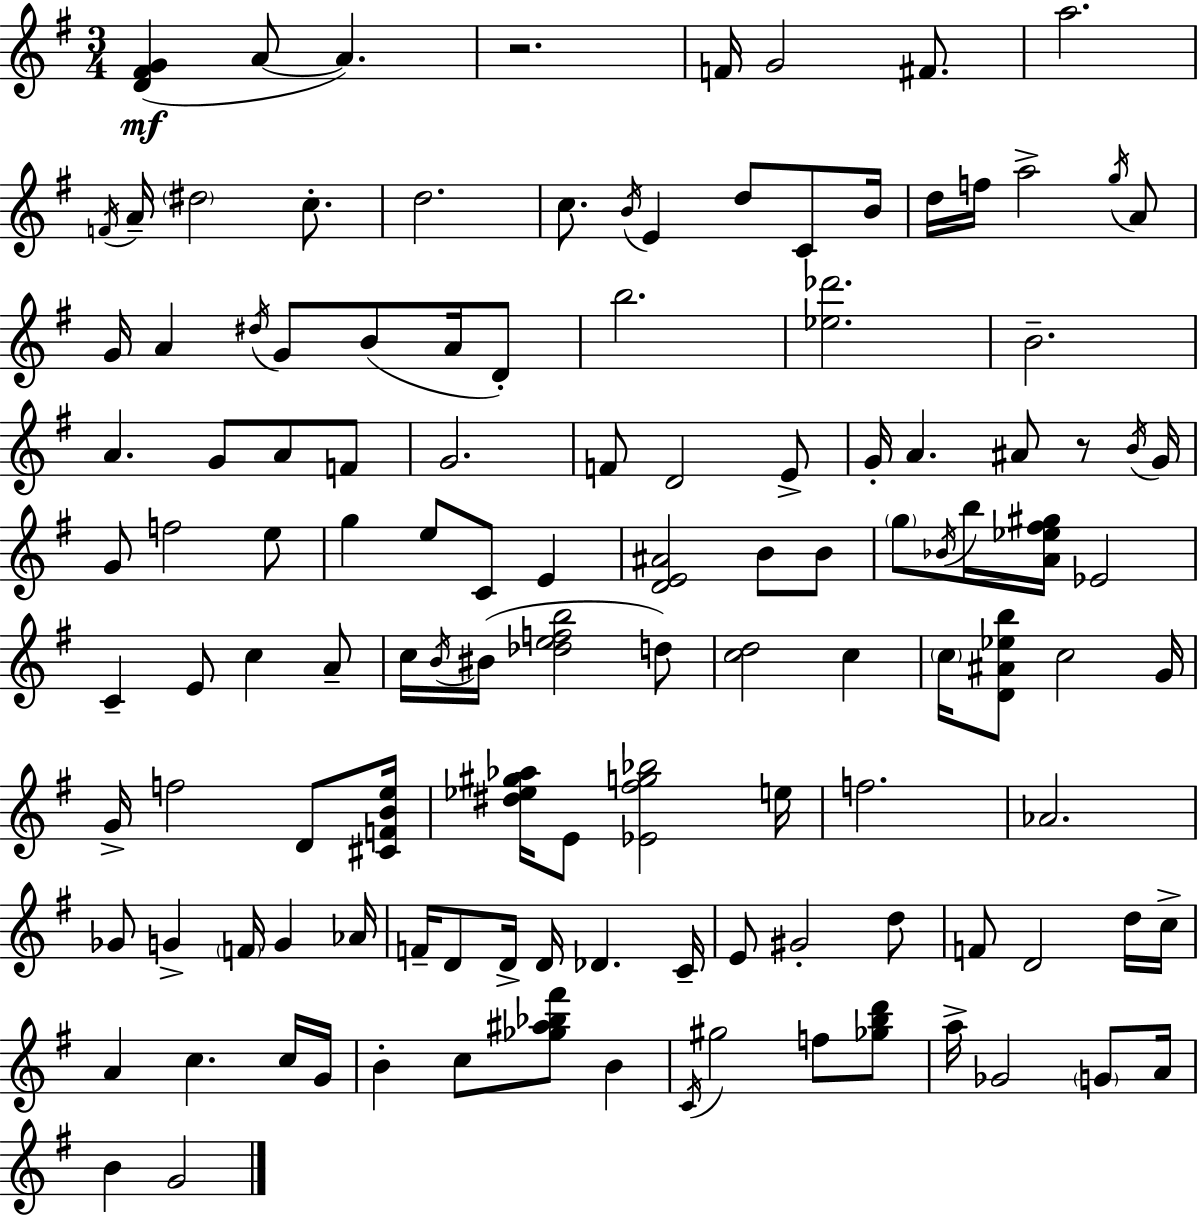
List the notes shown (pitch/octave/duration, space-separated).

[D4,F#4,G4]/q A4/e A4/q. R/h. F4/s G4/h F#4/e. A5/h. {F4/s} A4/s D#5/h C5/e. D5/h. C5/e. {B4/s} E4/q D5/e C4/e B4/s D5/s F5/s A5/h {G5/s} A4/e G4/s A4/q {D#5/s} G4/e B4/e A4/s D4/e B5/h. [Eb5,Db6]/h. B4/h. A4/q. G4/e A4/e F4/e G4/h. F4/e D4/h E4/e G4/s A4/q. A#4/e R/e {B4/s} G4/s G4/e F5/h E5/e G5/q E5/e C4/e E4/q [D4,E4,A#4]/h B4/e B4/e G5/e {Bb4/s} B5/s [A4,Eb5,F#5,G#5]/s Eb4/h C4/q E4/e C5/q A4/e C5/s {B4/s} B#4/s [Db5,E5,F5,B5]/h D5/e [C5,D5]/h C5/q C5/s [D4,A#4,Eb5,B5]/e C5/h G4/s G4/s F5/h D4/e [C#4,F4,B4,E5]/s [D#5,Eb5,G#5,Ab5]/s E4/e [Eb4,F#5,G5,Bb5]/h E5/s F5/h. Ab4/h. Gb4/e G4/q F4/s G4/q Ab4/s F4/s D4/e D4/s D4/s Db4/q. C4/s E4/e G#4/h D5/e F4/e D4/h D5/s C5/s A4/q C5/q. C5/s G4/s B4/q C5/e [Gb5,A#5,Bb5,F#6]/e B4/q {C4/s} G#5/h F5/e [Gb5,B5,D6]/e A5/s Gb4/h G4/e A4/s B4/q G4/h